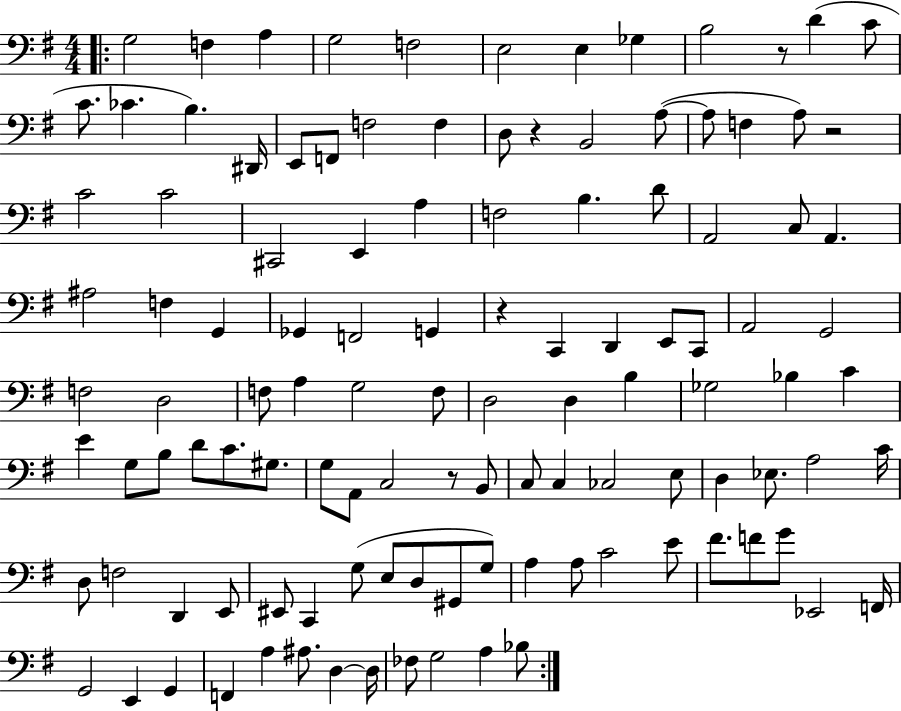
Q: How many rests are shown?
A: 5